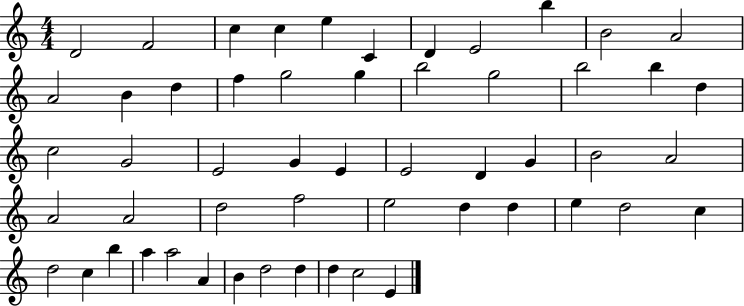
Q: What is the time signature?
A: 4/4